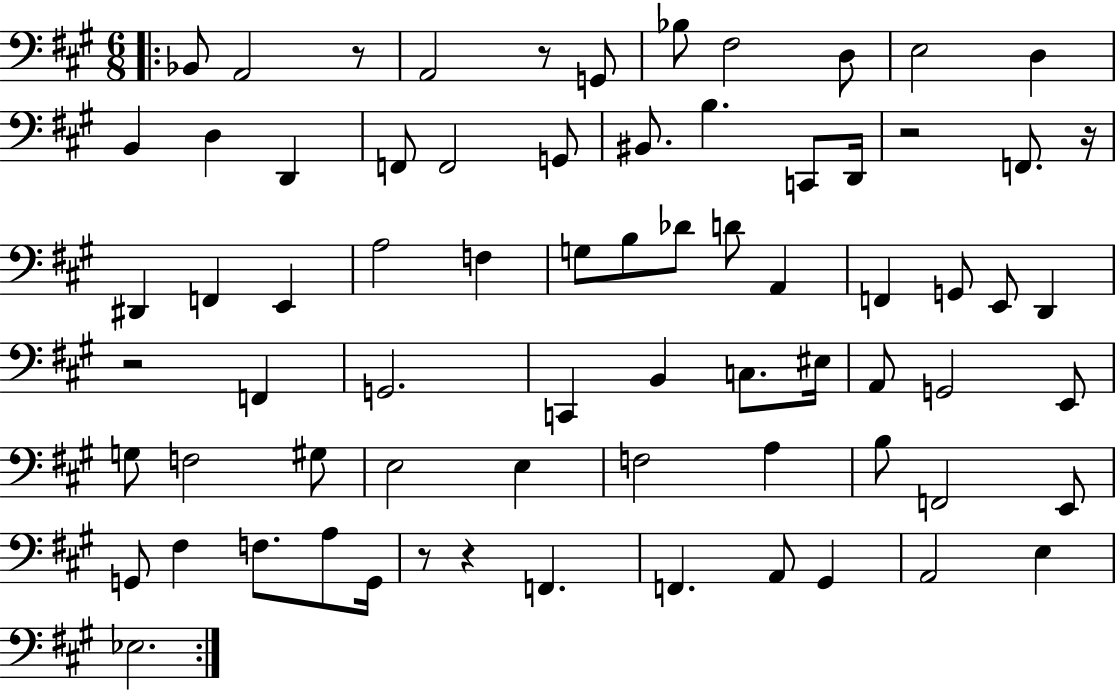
X:1
T:
M:6/8
L:1/8
K:A clef=bass
|: _B,, A,,4 z | A,,4 z =G,, | _B, F,4 D, | E,4 D,2 |
B,,2 D,2 D,,2 | =F,, =F,,4 =G,, | ^B,,3/2 =B,3 =C,, D,,/2 | z4 =F,,3/2 z/2 |
^D,,2 =F,,2 E,,2 | A,4 =F,2 | =G, B, _D =D A,,2 | =F,,2 =G,, E,, D,,2 |
z4 =F,,2 | =G,,6 | =C,,2 B,,2 =C,3/2 ^E,/2 | A,, =G,,4 E,, |
=G, =F,4 ^G, | E,4 E,2 | =F,4 A,2 | B, =F,,4 E,, |
=G,, F,2 =F,3/2 A, =G,,/2 | z z2 =F,,3 | =F,,3 A,, G,,2 | A,,4 E,2 |
_E,6 :|